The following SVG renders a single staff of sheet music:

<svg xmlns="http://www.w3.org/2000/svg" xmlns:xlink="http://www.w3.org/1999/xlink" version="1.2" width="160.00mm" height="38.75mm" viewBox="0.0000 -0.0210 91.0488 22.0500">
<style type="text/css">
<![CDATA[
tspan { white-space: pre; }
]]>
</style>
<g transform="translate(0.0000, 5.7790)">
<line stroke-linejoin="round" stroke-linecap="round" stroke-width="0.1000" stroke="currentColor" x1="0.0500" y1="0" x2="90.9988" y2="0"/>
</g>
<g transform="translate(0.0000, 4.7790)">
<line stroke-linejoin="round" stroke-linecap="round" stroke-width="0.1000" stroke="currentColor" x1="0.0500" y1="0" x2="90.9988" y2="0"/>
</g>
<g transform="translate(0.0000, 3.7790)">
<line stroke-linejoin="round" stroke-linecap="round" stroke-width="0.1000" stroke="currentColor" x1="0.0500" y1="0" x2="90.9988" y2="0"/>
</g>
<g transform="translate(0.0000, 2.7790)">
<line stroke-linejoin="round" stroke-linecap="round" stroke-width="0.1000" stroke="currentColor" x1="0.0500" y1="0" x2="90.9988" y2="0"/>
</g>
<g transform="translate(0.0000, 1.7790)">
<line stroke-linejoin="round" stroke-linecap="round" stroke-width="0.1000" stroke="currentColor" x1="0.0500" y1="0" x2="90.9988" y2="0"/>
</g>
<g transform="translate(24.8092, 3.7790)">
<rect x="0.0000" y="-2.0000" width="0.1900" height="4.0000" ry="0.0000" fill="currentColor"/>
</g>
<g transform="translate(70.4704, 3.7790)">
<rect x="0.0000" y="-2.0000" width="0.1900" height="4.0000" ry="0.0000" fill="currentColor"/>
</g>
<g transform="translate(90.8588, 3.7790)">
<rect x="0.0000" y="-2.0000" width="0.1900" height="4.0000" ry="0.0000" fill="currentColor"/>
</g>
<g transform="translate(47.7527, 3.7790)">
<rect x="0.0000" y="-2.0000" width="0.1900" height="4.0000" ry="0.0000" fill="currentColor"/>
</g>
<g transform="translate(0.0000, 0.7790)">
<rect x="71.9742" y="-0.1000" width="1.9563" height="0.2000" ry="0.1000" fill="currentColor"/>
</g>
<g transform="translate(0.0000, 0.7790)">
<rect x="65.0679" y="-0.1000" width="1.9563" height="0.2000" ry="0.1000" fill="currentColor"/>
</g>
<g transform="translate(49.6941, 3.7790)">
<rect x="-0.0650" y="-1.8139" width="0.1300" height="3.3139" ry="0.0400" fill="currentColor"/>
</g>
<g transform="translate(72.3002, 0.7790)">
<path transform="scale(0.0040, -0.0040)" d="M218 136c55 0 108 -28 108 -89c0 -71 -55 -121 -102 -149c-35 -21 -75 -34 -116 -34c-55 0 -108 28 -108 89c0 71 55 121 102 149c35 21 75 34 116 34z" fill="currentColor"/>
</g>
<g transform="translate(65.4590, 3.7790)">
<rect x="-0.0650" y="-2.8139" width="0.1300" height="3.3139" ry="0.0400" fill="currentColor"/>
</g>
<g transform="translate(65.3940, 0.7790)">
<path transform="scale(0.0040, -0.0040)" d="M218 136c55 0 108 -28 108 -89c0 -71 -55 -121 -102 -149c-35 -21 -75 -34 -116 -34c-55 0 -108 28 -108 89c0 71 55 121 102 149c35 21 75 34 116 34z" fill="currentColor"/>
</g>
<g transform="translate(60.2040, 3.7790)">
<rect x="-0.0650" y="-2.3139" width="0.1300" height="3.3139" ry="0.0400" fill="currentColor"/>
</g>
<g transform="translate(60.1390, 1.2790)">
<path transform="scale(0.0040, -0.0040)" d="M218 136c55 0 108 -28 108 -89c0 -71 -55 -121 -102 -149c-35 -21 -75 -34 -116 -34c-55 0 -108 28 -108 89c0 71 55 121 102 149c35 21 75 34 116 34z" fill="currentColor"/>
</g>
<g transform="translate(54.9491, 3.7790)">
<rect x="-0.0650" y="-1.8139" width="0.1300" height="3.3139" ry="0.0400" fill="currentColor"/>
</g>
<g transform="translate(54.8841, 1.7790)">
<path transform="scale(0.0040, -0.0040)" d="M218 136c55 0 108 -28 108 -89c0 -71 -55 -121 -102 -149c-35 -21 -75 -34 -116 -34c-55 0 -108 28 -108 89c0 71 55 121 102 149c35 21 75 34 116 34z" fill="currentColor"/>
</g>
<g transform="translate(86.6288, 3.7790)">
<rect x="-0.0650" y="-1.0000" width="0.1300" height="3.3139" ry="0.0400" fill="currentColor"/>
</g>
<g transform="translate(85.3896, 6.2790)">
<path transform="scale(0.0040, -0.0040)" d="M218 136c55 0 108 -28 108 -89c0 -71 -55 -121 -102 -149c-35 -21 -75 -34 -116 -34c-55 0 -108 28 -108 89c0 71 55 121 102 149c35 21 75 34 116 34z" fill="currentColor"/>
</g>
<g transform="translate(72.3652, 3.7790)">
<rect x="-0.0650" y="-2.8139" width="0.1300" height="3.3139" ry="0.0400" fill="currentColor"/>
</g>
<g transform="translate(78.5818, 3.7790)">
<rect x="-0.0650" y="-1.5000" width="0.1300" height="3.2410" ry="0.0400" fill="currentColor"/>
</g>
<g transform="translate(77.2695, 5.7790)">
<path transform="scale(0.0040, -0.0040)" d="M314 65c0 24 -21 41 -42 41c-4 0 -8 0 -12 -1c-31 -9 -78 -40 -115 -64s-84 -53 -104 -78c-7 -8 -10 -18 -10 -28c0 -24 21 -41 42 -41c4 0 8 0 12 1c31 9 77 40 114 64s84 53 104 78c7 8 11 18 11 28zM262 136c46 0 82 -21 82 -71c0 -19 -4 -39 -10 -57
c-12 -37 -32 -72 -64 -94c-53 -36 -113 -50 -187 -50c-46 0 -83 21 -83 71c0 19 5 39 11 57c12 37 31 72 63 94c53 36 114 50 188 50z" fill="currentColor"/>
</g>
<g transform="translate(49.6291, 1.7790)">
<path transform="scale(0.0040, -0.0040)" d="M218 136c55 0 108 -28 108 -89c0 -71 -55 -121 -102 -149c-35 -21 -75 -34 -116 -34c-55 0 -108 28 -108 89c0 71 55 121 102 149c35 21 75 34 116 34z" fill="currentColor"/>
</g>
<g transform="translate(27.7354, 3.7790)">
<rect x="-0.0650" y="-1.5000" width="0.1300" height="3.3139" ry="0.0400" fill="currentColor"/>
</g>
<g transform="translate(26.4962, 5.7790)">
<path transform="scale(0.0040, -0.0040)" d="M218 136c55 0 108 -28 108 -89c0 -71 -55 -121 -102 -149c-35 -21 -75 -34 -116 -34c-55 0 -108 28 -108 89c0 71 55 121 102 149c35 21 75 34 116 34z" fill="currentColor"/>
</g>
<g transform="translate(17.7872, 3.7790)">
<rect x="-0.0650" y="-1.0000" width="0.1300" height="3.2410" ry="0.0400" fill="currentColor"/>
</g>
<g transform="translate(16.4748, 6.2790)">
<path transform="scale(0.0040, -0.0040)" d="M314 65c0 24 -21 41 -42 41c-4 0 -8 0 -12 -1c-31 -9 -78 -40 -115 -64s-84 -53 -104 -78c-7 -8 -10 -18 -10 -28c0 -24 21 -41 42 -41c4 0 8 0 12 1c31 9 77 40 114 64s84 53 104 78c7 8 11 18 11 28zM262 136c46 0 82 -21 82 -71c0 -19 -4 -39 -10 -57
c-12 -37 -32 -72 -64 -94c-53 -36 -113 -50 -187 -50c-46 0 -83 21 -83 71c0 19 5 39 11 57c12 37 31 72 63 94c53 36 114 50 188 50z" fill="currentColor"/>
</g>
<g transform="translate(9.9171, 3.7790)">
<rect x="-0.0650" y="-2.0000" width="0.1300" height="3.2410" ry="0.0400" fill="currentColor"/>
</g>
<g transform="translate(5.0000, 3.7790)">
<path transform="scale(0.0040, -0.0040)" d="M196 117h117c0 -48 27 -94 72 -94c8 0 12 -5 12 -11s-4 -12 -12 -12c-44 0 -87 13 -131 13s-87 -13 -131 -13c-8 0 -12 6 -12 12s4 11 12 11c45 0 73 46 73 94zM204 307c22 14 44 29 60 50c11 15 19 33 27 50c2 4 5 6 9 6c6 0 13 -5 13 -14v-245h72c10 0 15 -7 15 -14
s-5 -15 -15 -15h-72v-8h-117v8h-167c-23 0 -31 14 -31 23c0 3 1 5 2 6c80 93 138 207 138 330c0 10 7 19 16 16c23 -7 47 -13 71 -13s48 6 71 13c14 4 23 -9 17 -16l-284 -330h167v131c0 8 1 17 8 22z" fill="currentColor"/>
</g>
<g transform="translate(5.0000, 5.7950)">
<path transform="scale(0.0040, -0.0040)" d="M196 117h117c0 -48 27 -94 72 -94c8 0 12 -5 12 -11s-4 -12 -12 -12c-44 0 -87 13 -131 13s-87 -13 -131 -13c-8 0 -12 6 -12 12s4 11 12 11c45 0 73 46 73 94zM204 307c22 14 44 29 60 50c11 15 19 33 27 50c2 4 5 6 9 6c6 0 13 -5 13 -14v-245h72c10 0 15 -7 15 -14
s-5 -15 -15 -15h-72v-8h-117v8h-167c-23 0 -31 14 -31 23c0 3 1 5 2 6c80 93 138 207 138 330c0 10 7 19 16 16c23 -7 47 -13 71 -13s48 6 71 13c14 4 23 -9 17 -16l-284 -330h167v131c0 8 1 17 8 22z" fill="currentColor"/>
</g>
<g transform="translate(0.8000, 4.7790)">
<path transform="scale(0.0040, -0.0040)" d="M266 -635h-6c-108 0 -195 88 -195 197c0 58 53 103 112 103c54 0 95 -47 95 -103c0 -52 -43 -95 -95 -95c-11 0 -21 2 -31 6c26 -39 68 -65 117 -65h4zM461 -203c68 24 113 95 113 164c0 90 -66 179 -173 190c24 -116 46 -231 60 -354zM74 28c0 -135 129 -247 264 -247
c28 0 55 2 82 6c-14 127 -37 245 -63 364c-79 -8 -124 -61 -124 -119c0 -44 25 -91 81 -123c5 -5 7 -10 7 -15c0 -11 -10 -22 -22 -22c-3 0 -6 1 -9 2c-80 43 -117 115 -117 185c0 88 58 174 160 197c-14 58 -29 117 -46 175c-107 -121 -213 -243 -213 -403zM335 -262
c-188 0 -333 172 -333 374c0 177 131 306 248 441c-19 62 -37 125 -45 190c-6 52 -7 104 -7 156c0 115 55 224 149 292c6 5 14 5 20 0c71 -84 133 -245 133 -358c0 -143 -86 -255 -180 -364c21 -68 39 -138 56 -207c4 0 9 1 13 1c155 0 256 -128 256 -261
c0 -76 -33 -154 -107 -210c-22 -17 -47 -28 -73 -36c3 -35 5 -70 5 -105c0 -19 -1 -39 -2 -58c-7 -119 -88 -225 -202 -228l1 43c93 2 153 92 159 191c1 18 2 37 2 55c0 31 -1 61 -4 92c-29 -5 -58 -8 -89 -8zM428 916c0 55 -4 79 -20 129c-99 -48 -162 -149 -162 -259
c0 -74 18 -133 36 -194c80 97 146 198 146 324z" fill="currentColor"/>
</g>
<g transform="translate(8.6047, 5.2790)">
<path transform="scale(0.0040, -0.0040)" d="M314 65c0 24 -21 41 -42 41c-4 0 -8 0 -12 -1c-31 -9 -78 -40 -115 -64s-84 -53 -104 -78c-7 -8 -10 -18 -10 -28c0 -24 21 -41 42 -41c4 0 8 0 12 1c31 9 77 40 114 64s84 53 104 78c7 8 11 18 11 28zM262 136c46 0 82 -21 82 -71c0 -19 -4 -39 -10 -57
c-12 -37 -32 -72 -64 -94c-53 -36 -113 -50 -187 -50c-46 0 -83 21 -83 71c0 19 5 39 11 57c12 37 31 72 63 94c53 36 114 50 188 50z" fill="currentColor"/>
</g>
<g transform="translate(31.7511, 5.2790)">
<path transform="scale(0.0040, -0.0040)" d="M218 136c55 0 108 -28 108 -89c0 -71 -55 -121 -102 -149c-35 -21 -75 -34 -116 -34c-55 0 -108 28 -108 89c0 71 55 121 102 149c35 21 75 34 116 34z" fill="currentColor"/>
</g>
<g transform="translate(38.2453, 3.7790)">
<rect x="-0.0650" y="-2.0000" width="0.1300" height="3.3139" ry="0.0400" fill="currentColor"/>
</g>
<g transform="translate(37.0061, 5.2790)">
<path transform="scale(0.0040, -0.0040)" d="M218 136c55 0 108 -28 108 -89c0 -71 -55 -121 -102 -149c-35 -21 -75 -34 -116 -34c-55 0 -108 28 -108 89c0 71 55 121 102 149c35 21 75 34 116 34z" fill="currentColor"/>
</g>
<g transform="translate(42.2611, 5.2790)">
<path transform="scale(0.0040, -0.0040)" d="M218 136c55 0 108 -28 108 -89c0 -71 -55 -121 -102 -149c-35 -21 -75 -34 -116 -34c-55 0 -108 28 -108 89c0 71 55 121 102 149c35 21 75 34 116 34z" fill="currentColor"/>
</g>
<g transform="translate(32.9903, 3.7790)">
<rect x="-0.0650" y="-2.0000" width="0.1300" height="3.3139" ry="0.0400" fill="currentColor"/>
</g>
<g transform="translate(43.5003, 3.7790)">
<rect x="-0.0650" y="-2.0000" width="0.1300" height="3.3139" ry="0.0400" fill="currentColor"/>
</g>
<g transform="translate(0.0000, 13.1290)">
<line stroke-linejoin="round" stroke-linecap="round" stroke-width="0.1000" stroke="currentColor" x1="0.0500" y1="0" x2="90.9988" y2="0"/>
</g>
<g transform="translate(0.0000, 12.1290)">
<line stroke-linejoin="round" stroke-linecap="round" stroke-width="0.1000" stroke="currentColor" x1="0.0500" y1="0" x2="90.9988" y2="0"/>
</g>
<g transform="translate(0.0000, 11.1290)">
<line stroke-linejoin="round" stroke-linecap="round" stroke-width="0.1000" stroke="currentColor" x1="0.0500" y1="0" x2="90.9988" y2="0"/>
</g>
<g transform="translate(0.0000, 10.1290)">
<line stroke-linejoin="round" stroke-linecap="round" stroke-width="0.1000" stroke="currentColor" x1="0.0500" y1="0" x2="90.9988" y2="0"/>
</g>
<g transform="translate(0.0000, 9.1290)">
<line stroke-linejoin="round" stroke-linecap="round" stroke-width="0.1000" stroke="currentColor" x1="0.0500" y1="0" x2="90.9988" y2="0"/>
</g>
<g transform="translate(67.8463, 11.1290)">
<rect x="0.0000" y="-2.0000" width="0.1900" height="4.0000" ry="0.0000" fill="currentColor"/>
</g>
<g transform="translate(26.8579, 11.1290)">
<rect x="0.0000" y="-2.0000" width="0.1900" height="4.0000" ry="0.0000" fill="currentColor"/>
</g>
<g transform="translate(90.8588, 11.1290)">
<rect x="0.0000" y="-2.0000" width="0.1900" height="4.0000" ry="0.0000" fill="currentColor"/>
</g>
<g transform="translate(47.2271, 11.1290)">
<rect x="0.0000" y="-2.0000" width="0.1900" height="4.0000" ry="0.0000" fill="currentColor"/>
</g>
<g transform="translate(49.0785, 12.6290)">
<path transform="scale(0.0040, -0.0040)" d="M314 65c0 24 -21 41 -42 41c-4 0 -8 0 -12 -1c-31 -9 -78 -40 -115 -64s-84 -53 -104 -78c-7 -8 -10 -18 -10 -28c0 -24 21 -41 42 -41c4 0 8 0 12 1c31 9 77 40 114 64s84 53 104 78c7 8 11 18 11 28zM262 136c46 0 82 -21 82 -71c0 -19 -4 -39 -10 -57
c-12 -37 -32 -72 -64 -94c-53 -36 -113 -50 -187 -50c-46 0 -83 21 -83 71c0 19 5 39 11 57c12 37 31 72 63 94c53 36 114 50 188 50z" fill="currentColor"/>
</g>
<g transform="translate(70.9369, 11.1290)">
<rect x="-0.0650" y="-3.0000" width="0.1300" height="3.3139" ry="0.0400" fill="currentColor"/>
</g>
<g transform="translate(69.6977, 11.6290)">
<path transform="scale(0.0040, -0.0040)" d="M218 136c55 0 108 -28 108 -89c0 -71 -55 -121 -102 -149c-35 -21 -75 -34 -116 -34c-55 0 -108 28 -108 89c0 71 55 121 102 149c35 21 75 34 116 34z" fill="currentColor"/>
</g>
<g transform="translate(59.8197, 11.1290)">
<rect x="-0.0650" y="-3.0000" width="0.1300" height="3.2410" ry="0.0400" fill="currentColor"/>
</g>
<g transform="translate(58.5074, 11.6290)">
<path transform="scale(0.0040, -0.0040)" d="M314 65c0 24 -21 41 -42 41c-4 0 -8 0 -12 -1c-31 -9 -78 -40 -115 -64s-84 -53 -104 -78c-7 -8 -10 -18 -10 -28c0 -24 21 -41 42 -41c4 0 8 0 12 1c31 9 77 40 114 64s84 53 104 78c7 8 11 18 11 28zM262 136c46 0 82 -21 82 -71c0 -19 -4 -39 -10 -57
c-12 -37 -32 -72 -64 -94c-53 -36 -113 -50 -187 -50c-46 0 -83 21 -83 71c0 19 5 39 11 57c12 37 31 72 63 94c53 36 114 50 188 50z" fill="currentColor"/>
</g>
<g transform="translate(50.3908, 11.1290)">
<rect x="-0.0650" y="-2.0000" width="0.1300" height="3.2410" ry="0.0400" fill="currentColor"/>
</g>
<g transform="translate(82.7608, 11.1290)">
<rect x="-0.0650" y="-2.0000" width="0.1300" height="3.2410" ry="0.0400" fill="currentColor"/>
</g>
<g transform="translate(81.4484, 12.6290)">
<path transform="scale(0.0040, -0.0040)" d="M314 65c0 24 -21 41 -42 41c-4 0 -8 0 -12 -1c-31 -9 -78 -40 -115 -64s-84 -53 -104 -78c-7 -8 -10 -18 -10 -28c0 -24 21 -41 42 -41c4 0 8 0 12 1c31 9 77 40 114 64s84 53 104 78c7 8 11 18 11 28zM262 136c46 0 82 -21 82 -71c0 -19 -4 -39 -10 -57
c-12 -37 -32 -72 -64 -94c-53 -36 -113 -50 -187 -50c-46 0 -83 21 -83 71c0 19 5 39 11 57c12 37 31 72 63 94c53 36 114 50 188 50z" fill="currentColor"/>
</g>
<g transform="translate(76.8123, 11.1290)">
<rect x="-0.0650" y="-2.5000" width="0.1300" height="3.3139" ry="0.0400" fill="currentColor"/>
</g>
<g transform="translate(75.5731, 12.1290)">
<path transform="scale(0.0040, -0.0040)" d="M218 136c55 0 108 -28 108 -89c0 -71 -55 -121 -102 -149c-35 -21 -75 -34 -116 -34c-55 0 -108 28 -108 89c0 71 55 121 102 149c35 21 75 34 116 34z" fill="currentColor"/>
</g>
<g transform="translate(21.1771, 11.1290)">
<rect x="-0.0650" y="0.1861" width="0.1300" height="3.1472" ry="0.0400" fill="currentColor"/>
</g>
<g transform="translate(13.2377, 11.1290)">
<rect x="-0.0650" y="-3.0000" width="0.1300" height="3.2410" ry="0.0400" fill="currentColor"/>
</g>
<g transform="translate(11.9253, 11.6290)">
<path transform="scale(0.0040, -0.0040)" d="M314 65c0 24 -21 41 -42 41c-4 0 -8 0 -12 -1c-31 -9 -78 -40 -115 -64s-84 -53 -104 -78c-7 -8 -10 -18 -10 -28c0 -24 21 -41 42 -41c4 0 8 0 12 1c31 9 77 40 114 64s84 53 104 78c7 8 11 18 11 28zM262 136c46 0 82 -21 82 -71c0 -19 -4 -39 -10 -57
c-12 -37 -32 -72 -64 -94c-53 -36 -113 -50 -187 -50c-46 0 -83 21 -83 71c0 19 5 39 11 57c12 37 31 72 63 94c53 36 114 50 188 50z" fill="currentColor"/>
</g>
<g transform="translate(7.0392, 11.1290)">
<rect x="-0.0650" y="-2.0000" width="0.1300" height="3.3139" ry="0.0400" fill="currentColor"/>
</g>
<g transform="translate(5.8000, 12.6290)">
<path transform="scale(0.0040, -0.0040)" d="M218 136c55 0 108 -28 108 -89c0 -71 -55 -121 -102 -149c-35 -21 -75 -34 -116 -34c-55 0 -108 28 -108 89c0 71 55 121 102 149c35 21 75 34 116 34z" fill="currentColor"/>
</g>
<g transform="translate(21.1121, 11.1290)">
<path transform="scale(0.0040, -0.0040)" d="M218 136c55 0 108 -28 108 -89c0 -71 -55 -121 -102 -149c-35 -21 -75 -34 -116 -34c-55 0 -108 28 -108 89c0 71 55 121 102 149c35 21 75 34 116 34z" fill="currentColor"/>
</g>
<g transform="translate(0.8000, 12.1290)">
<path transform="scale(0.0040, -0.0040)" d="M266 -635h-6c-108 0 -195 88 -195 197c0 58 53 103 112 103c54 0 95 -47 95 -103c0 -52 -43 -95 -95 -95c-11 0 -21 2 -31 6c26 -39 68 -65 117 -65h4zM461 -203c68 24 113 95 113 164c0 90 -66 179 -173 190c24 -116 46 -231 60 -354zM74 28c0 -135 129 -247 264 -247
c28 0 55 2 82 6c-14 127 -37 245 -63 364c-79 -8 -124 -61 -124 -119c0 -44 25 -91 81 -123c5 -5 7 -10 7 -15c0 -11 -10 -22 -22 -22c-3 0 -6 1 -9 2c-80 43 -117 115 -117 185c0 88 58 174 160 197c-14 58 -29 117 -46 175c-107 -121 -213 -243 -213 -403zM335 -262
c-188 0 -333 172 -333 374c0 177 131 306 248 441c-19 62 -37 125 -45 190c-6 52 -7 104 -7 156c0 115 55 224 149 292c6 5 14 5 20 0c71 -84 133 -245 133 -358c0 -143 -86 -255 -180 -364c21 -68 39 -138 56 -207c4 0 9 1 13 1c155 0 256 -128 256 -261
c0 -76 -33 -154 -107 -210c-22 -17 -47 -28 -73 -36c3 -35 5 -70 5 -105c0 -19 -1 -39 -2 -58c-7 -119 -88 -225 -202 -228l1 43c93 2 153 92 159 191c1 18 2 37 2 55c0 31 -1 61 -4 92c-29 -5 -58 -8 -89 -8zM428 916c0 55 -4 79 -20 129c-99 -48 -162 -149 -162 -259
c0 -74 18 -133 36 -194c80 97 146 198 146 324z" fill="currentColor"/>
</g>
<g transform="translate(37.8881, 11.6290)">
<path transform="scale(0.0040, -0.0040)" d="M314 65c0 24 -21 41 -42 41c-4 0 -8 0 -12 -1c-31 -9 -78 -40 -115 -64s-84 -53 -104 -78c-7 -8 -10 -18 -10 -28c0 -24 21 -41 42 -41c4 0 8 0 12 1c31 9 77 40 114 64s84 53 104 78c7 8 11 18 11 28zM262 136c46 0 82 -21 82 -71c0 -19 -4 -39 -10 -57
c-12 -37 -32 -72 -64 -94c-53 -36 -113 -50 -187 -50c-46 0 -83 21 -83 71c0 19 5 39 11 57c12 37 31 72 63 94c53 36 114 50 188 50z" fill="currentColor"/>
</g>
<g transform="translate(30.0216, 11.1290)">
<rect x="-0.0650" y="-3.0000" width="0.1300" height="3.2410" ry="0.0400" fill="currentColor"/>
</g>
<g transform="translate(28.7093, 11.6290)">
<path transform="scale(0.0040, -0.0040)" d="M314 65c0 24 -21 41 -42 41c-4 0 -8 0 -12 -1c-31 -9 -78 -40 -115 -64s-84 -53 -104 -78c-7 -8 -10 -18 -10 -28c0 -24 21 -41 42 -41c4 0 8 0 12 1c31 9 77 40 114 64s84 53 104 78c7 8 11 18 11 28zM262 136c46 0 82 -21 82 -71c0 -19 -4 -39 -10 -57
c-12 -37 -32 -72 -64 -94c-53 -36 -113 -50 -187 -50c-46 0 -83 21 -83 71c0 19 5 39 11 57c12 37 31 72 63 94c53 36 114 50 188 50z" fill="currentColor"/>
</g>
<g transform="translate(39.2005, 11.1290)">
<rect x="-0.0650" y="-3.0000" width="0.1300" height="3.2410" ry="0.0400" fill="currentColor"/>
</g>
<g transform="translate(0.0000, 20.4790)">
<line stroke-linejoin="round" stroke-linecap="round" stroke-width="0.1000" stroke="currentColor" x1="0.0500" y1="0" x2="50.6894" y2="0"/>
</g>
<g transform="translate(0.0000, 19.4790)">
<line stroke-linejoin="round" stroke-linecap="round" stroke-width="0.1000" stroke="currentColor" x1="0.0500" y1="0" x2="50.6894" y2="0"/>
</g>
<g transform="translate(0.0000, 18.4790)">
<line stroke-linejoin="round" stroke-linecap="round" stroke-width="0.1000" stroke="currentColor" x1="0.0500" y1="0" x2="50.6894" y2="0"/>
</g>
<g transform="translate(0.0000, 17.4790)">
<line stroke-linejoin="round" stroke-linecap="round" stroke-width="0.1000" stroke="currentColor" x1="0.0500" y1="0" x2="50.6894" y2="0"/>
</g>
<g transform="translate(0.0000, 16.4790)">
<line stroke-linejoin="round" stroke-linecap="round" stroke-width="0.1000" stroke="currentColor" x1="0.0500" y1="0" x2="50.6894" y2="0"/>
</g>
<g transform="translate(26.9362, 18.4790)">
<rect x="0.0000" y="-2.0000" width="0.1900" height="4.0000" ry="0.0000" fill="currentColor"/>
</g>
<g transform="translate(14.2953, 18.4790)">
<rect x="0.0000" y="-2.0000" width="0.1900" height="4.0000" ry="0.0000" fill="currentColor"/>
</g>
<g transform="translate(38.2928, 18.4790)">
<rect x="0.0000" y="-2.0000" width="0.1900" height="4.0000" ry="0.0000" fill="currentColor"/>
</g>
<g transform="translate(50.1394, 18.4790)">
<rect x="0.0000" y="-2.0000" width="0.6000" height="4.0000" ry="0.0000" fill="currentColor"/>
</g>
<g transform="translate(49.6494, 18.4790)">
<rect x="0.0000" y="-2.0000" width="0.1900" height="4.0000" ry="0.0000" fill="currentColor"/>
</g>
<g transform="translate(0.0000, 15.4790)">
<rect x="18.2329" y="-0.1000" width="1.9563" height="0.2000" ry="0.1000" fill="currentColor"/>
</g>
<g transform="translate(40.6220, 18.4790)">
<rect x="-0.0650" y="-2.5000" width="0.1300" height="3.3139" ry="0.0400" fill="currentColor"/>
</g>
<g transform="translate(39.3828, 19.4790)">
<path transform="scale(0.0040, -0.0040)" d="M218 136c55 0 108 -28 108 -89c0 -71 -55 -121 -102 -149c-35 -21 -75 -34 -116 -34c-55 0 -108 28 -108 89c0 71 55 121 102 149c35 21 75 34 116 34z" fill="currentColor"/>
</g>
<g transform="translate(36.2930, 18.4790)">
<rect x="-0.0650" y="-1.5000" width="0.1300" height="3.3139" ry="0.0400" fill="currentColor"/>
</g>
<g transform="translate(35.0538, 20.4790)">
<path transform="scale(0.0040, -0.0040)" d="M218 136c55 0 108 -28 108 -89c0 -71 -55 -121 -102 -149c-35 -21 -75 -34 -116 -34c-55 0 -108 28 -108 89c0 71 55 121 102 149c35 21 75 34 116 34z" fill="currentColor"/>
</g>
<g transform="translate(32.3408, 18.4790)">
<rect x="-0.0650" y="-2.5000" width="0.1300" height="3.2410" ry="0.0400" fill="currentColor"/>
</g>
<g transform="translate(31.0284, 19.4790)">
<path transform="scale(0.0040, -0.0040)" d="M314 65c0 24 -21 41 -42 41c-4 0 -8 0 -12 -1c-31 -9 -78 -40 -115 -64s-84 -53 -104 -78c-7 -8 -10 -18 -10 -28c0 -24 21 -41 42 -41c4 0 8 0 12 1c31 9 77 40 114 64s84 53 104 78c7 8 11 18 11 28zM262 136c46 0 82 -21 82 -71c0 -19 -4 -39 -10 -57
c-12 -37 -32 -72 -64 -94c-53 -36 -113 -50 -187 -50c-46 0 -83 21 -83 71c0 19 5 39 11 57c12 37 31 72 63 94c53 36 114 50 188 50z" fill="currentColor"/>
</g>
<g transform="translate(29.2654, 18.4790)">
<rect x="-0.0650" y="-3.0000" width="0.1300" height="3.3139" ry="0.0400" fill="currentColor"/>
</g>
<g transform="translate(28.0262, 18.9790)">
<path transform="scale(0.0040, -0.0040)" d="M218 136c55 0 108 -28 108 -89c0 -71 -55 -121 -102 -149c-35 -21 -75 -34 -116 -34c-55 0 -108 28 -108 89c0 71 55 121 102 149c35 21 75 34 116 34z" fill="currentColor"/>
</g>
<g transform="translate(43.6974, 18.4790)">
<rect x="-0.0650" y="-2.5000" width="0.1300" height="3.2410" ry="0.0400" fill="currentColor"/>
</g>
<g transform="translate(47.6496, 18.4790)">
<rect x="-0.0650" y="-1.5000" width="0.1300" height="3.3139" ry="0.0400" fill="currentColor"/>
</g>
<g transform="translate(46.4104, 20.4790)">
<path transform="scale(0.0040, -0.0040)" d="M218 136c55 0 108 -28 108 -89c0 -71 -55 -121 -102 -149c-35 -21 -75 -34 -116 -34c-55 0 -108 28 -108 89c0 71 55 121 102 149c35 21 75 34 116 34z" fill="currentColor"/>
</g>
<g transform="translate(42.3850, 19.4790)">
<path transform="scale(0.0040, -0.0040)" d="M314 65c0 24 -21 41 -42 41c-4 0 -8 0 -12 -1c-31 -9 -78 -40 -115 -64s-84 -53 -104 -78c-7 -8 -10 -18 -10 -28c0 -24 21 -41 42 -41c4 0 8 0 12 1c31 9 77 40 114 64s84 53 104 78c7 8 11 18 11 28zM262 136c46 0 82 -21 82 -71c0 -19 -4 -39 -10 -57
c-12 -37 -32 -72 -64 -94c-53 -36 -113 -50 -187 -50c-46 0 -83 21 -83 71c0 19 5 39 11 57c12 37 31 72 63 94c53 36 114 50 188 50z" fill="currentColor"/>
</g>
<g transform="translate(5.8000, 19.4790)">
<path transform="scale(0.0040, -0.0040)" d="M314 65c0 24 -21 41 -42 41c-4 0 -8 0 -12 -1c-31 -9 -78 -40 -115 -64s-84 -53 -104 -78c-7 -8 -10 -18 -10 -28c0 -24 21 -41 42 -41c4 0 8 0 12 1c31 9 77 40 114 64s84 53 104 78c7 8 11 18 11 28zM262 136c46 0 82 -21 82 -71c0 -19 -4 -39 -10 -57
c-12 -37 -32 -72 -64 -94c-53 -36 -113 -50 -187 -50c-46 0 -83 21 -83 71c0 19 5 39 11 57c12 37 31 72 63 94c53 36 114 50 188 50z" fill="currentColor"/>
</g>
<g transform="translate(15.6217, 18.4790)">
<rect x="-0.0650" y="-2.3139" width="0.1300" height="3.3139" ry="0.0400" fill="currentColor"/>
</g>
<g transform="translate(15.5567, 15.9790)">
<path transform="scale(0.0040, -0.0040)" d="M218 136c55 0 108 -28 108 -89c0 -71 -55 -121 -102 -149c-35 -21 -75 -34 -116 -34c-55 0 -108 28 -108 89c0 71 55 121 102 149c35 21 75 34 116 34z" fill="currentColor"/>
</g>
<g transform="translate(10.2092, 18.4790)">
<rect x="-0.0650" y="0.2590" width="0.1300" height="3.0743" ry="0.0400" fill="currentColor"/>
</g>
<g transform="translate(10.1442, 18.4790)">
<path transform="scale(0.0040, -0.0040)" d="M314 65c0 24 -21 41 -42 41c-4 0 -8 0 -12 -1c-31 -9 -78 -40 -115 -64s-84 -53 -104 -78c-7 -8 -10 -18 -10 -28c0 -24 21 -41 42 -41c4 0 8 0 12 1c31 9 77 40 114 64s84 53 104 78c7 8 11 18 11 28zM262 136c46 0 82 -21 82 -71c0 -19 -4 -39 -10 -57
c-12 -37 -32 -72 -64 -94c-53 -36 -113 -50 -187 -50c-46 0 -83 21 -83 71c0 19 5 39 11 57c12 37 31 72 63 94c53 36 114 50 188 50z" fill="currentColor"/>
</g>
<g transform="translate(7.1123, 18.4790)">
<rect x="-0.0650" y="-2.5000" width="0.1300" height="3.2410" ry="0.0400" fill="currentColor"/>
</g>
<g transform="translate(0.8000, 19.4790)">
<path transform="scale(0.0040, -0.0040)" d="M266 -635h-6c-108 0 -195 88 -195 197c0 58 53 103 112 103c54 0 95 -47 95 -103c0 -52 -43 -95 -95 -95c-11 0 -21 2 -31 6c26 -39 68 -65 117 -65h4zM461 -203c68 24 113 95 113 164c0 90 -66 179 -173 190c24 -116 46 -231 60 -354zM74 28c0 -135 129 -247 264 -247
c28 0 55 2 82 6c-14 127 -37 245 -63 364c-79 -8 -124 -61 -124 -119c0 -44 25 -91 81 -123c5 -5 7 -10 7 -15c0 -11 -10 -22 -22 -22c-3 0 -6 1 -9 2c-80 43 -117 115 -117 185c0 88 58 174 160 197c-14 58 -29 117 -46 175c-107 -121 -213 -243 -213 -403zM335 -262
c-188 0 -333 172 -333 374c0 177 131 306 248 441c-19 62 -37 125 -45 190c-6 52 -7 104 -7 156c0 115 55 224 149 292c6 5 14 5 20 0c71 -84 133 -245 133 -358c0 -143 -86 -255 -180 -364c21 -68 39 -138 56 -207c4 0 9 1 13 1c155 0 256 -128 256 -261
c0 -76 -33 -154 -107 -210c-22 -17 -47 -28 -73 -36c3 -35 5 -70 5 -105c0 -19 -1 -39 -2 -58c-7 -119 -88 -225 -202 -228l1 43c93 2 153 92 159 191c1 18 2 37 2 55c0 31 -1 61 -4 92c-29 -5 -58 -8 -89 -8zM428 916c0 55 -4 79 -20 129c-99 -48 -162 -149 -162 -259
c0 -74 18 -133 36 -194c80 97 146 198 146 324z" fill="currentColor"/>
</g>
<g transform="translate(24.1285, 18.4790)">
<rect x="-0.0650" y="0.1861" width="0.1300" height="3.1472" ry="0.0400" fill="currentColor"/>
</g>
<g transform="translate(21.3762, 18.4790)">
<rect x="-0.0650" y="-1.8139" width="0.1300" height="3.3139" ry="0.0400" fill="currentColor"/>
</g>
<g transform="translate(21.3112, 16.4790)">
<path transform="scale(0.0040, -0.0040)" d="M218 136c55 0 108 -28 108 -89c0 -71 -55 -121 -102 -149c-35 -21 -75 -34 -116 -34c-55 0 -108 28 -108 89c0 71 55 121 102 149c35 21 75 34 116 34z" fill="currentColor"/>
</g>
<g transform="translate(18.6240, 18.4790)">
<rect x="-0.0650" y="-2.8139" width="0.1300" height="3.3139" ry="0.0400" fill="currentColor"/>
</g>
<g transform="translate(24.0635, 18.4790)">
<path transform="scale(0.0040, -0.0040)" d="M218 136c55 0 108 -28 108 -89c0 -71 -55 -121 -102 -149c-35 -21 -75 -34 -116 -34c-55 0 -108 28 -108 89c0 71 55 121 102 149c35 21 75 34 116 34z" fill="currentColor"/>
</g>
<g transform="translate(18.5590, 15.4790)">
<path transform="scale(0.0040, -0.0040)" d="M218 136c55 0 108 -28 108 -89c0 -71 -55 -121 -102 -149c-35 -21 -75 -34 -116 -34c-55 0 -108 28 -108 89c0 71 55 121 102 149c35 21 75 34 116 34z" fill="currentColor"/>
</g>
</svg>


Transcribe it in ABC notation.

X:1
T:
M:4/4
L:1/8
K:C
F4 D4 | E2 F2 F2 F2 | f2 f2 g2 a2 | a2 E4 D2 |
F2 A4 B2 | A4 A4 | F4 A4 | A2 G2 F4 |
G4 B4 | g2 a2 f2 B2 | A2 G4 E2 | G2 G4 E2 |]